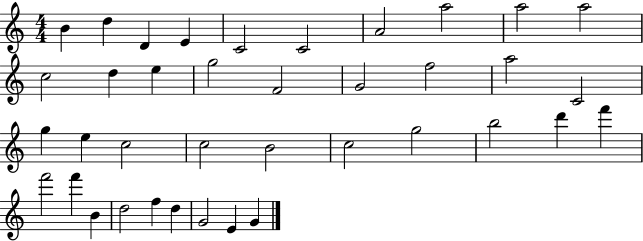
{
  \clef treble
  \numericTimeSignature
  \time 4/4
  \key c \major
  b'4 d''4 d'4 e'4 | c'2 c'2 | a'2 a''2 | a''2 a''2 | \break c''2 d''4 e''4 | g''2 f'2 | g'2 f''2 | a''2 c'2 | \break g''4 e''4 c''2 | c''2 b'2 | c''2 g''2 | b''2 d'''4 f'''4 | \break f'''2 f'''4 b'4 | d''2 f''4 d''4 | g'2 e'4 g'4 | \bar "|."
}